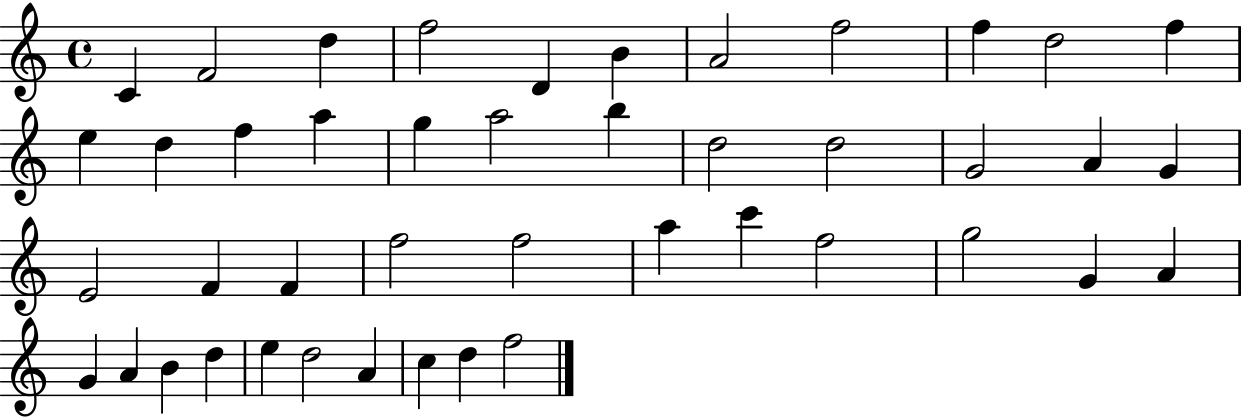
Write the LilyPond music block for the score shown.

{
  \clef treble
  \time 4/4
  \defaultTimeSignature
  \key c \major
  c'4 f'2 d''4 | f''2 d'4 b'4 | a'2 f''2 | f''4 d''2 f''4 | \break e''4 d''4 f''4 a''4 | g''4 a''2 b''4 | d''2 d''2 | g'2 a'4 g'4 | \break e'2 f'4 f'4 | f''2 f''2 | a''4 c'''4 f''2 | g''2 g'4 a'4 | \break g'4 a'4 b'4 d''4 | e''4 d''2 a'4 | c''4 d''4 f''2 | \bar "|."
}